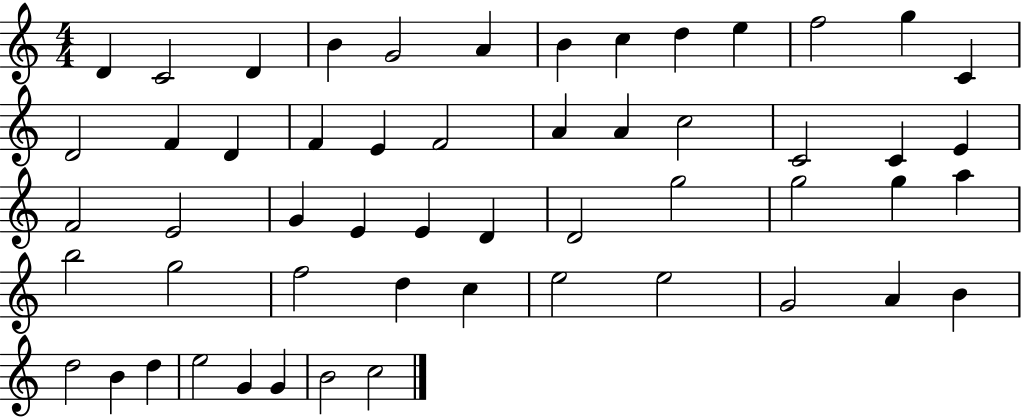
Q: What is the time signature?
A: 4/4